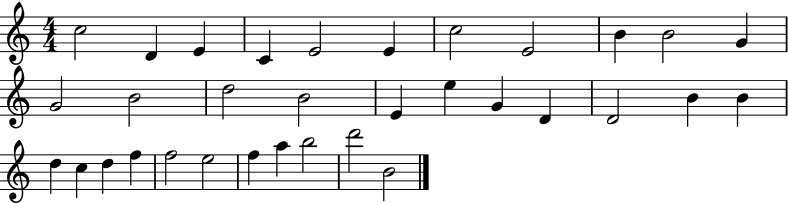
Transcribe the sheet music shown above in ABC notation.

X:1
T:
M:4/4
L:1/8
K:C
c4 D2 E2 | C2 E4 E2 | c4 E4 | B2 B4 G2 |
G4 B4 | d4 B4 | E2 e2 G2 D2 | D4 B2 B2 |
d2 c2 d2 f2 | f4 e4 | f2 a2 b4 | d'4 B4 |]